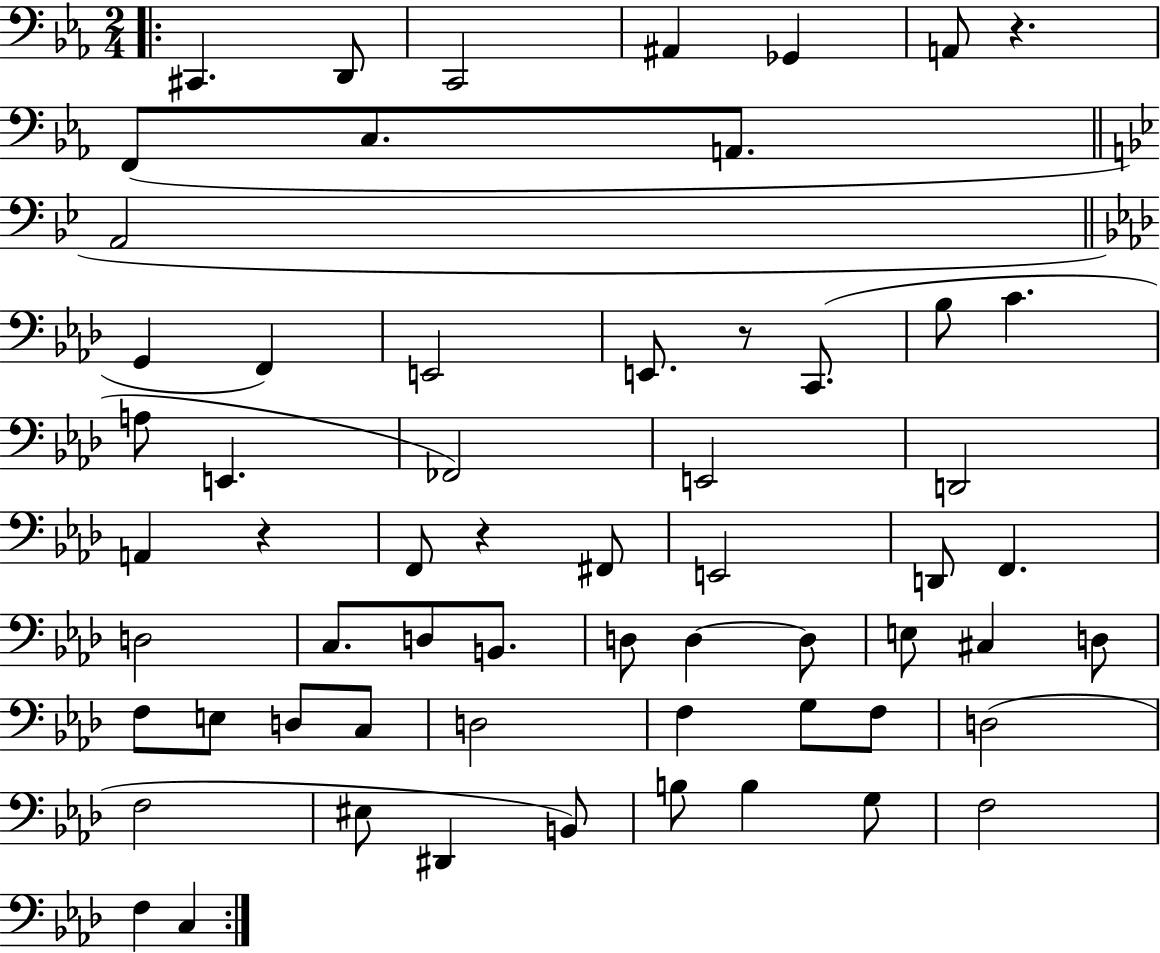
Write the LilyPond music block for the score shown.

{
  \clef bass
  \numericTimeSignature
  \time 2/4
  \key ees \major
  \repeat volta 2 { \bar ".|:" cis,4. d,8 | c,2 | ais,4 ges,4 | a,8 r4. | \break f,8( c8. a,8. | \bar "||" \break \key g \minor a,2 | \bar "||" \break \key aes \major g,4 f,4) | e,2 | e,8. r8 c,8.( | bes8 c'4. | \break a8 e,4. | fes,2) | e,2 | d,2 | \break a,4 r4 | f,8 r4 fis,8 | e,2 | d,8 f,4. | \break d2 | c8. d8 b,8. | d8 d4~ d8 | e8 cis4 d8 | \break f8 e8 d8 c8 | d2 | f4 g8 f8 | d2( | \break f2 | eis8 dis,4 b,8) | b8 b4 g8 | f2 | \break f4 c4 | }
}